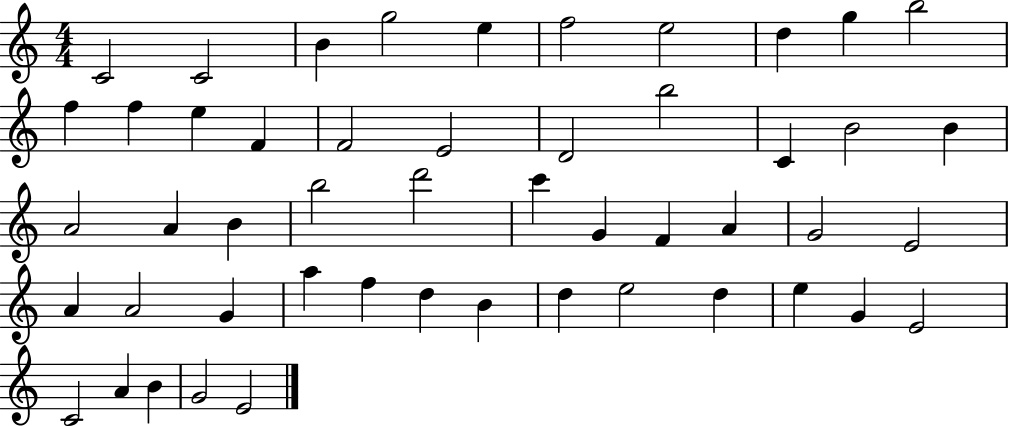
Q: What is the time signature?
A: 4/4